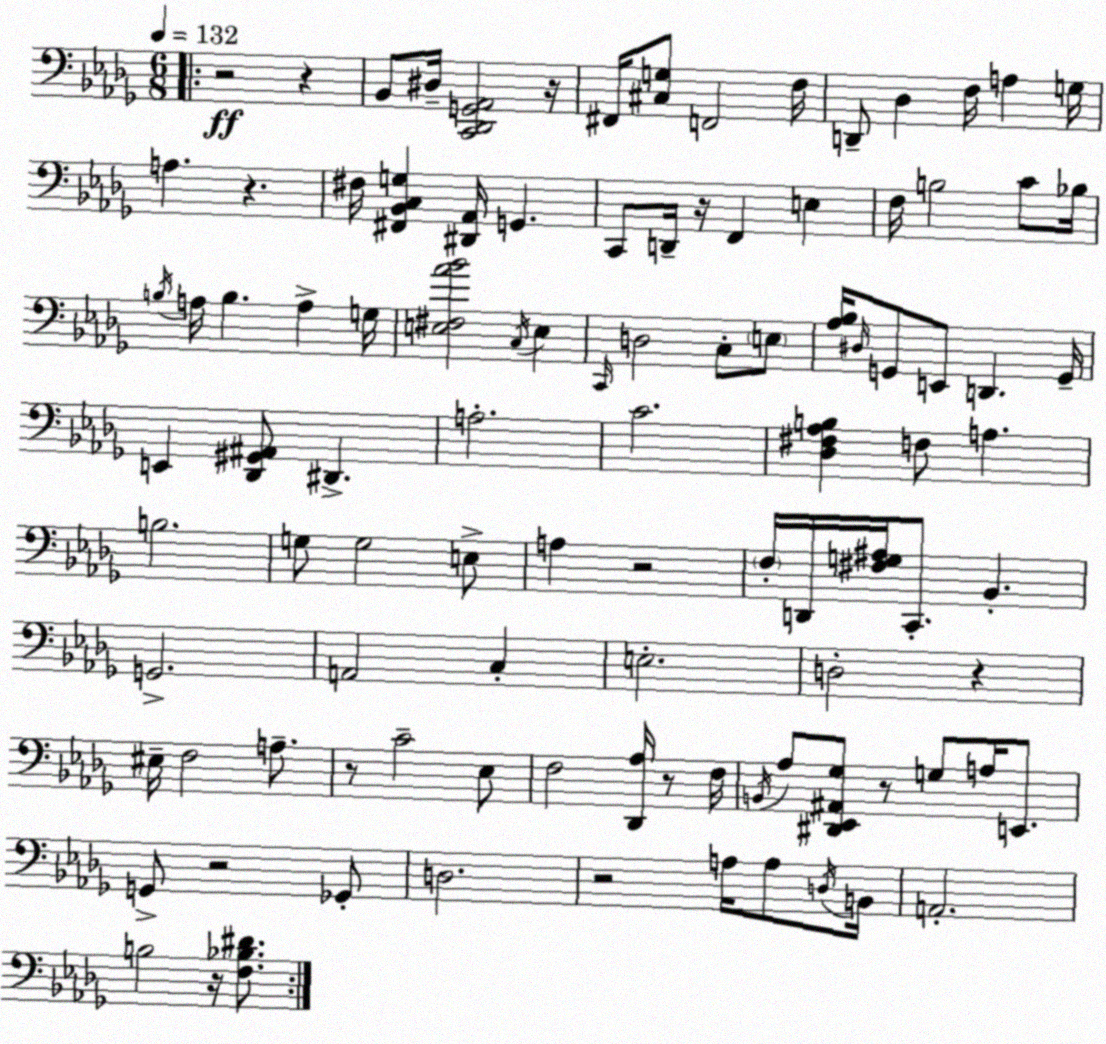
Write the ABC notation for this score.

X:1
T:
M:6/8
L:1/8
Q:1/4=132
K:Bbm clef=bass
|: !ff!z4 z2 | B,, !tenuto!^D,/2 [C,,_D,,=G,,A,,]4 z/2 | ^F,,/2 [^C,=G,] =F,,4 =F,/2 | !tenuto!=D,, _D,2 F,/2 =A,2 =G,/2 |
=A,3 z3 | ^F,/2 [^F,,B,,C,=G,]2 [^D,,A,,]/2 =G,,3 | C,, !tenuto!=D,,/2 z/2 F,,2 =E,2 | F,/2 =B,4 C _B,/2 |
{/=B,/2} =A,/2 =B,3 !accent!=A,2 =G,/2 | [=E,^F,AB]4 {/C,/2} =E,2 | {C,,/2} =D,4 .C, =E, | [A,B,]/2 {^D,/2} =G,, =E,, =D,,3 !tenuto!=G,,/2 |
=E,,2 [D,,^G,,^A,,] !accent!^D,,3 | .=A,6 | C6 | [D,^F,A,=B,]2 =F, =A,3 |
=B,6 | =G, =G,4 !accent!=E, | =A,2 z4 | .F,/2 =D,,/2 [^F,=G,^A,]/2 .C,,3/2 .B,,3 |
!accent!=G,,6 | =A,,4 .C,2 | .=E,6 | .=D,4 z2 |
!tenuto!^E,/2 F,4 !tenuto!=A,3/2 | z !tenuto!C4 E, | F,4 [D,,A,]/2 z F,/2 | {/=B,,/2} A, [^D,,E,,^A,,G,] z =G, =A,/2 =E,,3/2 |
!accent!=G,, z4 ._G,, | =D,6 | z4 =A,/2 =A, {/=D,/2} =B,,/2 | .=A,,6 |
=B,4 z/2 [F,_B,^D]3/2 :|